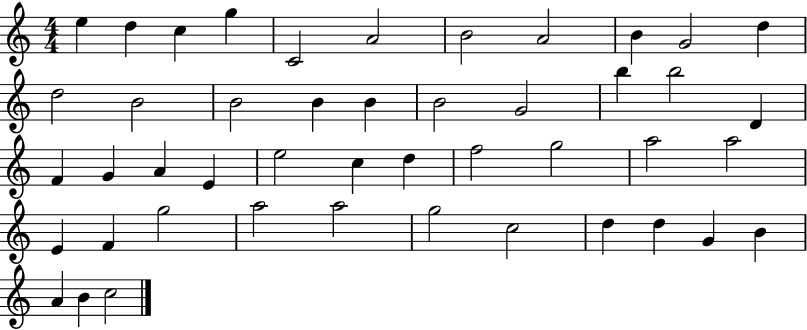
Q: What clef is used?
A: treble